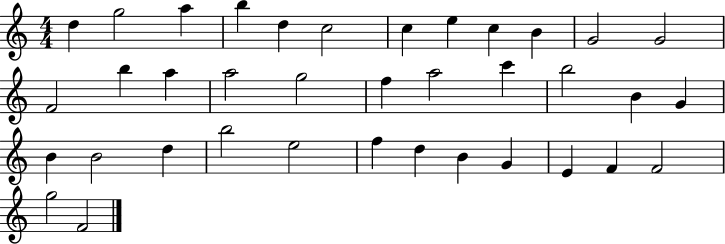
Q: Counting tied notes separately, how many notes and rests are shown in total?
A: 37